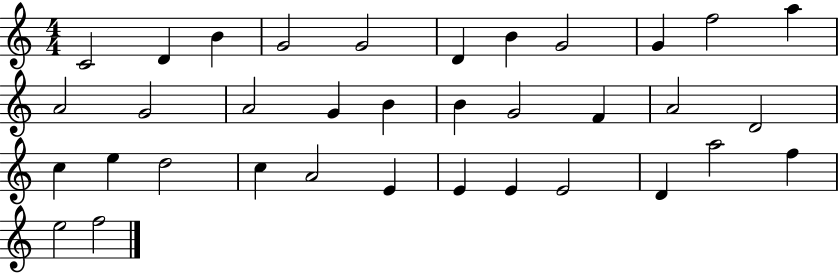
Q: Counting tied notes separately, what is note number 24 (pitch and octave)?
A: D5